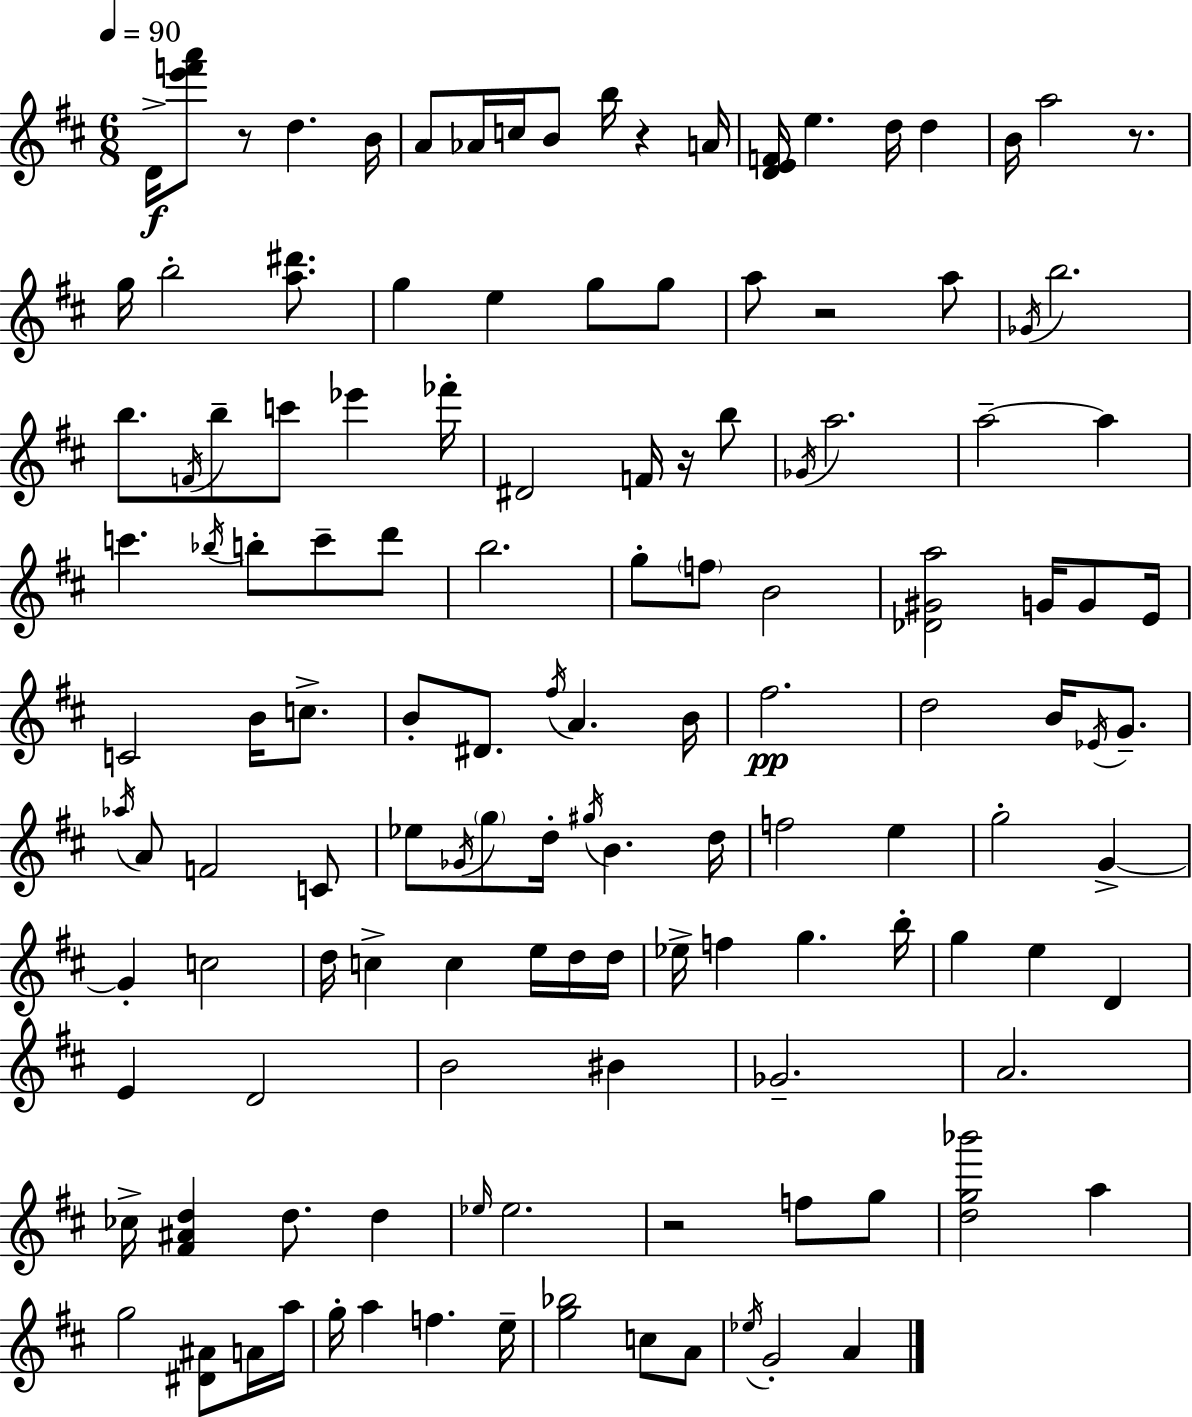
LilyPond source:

{
  \clef treble
  \numericTimeSignature
  \time 6/8
  \key d \major
  \tempo 4 = 90
  d'16->\f <e''' f''' a'''>8 r8 d''4. b'16 | a'8 aes'16 c''16 b'8 b''16 r4 a'16 | <d' e' f'>16 e''4. d''16 d''4 | b'16 a''2 r8. | \break g''16 b''2-. <a'' dis'''>8. | g''4 e''4 g''8 g''8 | a''8 r2 a''8 | \acciaccatura { ges'16 } b''2. | \break b''8. \acciaccatura { f'16 } b''8-- c'''8 ees'''4 fes'''16-. | dis'2 f'16 r16 b''8 | \acciaccatura { ges'16 } a''2. | a''2--~ a''4 | \break c'''4. \acciaccatura { bes''16 } b''8-. c'''8-- d'''8 | b''2. | g''8-. \parenthesize f''8 b'2 | <des' gis' a''>2 g'16 g'8 e'16 | \break c'2 b'16 c''8.-> | b'8-. dis'8. \acciaccatura { fis''16 } a'4. b'16 | fis''2.\pp | d''2 b'16 \acciaccatura { ees'16 } g'8.-- | \break \acciaccatura { aes''16 } a'8 f'2 c'8 | ees''8 \acciaccatura { ges'16 } \parenthesize g''8 d''16-. \acciaccatura { gis''16 } b'4. d''16 | f''2 e''4 | g''2-. g'4->~ | \break g'4-. c''2 | d''16 c''4-> c''4 e''16 d''16 d''16 | ees''16-> f''4 g''4. b''16-. | g''4 e''4 d'4 | \break e'4 d'2 | b'2 bis'4 | ges'2.-- | a'2. | \break ces''16-> <fis' ais' d''>4 d''8. d''4 | \grace { ees''16 } ees''2. | r2 f''8 g''8 | <d'' g'' bes'''>2 a''4 | \break g''2 <dis' ais'>8 a'16 a''16 | g''16-. a''4 f''4. e''16-- | <g'' bes''>2 c''8 a'8 | \acciaccatura { ees''16 } g'2-. a'4 | \break \bar "|."
}